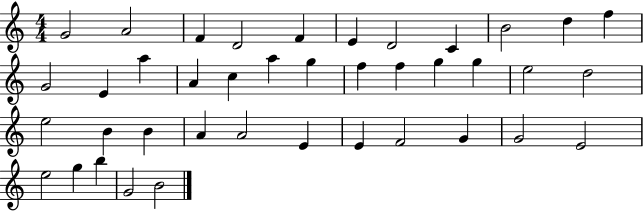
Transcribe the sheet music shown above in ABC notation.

X:1
T:
M:4/4
L:1/8
K:C
G4 A4 | F2 D4 F2 | E2 D4 C2 | B4 d2 f2 |
G4 E2 a2 | A2 c2 a2 g2 | f2 f2 g2 g2 | e4 d4 |
e4 B2 B2 | A2 A4 E2 | E2 F4 G2 | G4 E4 |
e4 g2 b2 | G4 B4 |]